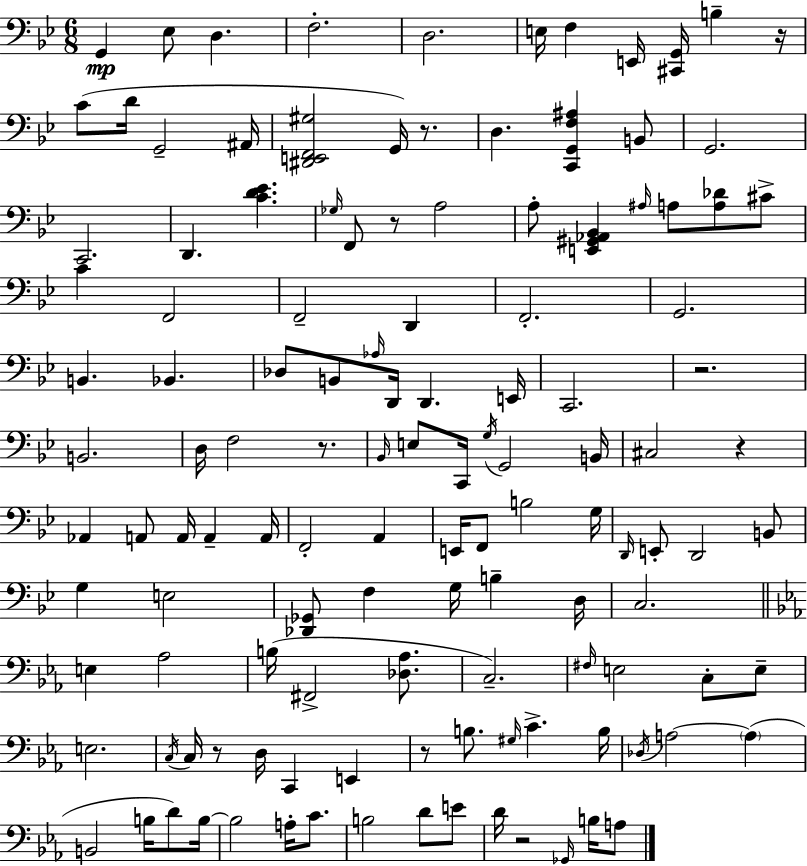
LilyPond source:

{
  \clef bass
  \numericTimeSignature
  \time 6/8
  \key bes \major
  g,4\mp ees8 d4. | f2.-. | d2. | e16 f4 e,16 <cis, g,>16 b4-- r16 | \break c'8( d'16 g,2-- ais,16 | <dis, e, f, gis>2 g,16) r8. | d4. <c, g, f ais>4 b,8 | g,2. | \break c,2. | d,4. <c' d' ees'>4. | \grace { ges16 } f,8 r8 a2 | a8-. <e, gis, aes, bes,>4 \grace { ais16 } a8 <a des'>8 cis'8-> | \break c'4 f,2 | f,2-- d,4 | f,2.-. | g,2. | \break b,4. bes,4. | des8 b,8 \grace { aes16 } d,16 d,4. e,16 | c,2. | r2. | \break b,2. | d16 f2 r8. | \grace { bes,16 } e8 c,16 \acciaccatura { g16 } g,2 b,16 | cis2 r4 | \break aes,4 a,8 a,16 a,4-- a,16 | f,2-. a,4 | e,16 f,8 b2 g16 | \grace { d,16 } e,8-. d,2 b,8 | \break g4 e2 | <des, ges,>8 f4 g16 b4-- d16 | c2. | \bar "||" \break \key ees \major e4 aes2 | b16( fis,2-> <des aes>8. | c2.--) | \grace { fis16 } e2 c8-. e8-- | \break e2. | \acciaccatura { c16 } c16 r8 d16 c,4 e,4 | r8 b8. \grace { gis16 } c'4.-> b16 | \acciaccatura { des16 } a2~ \parenthesize a4( | \break b,2 b16 d'8) b16~ | b2 a16-. c'8. | b2 d'8 e'8 | d'16 r2 \grace { ges,16 } b16 a8 | \break \bar "|."
}